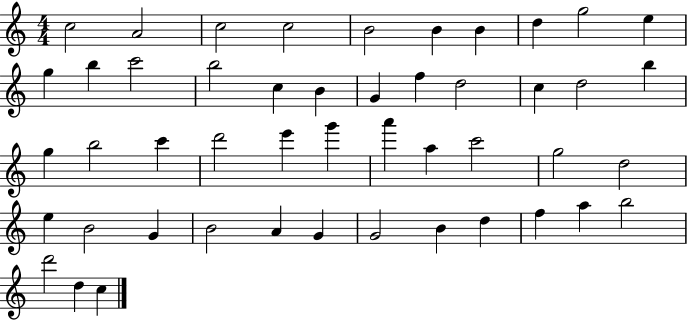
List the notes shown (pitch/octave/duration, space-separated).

C5/h A4/h C5/h C5/h B4/h B4/q B4/q D5/q G5/h E5/q G5/q B5/q C6/h B5/h C5/q B4/q G4/q F5/q D5/h C5/q D5/h B5/q G5/q B5/h C6/q D6/h E6/q G6/q A6/q A5/q C6/h G5/h D5/h E5/q B4/h G4/q B4/h A4/q G4/q G4/h B4/q D5/q F5/q A5/q B5/h D6/h D5/q C5/q